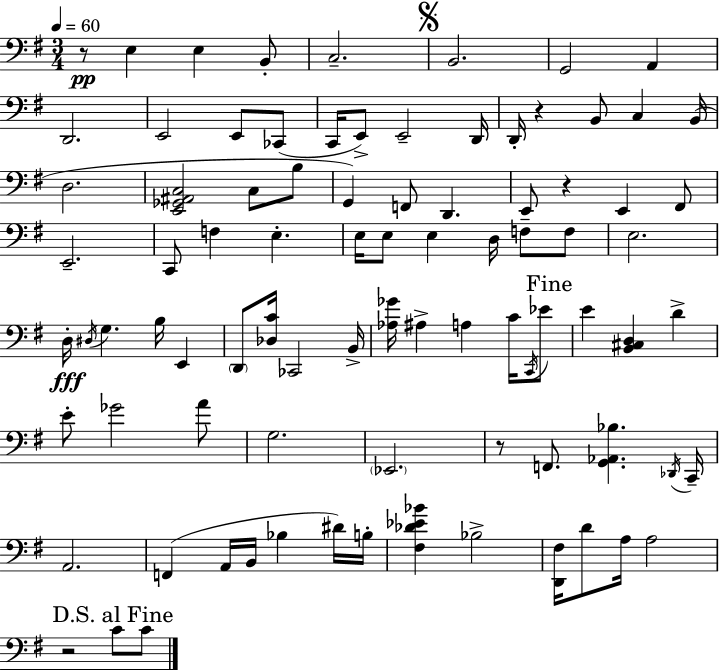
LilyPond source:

{
  \clef bass
  \numericTimeSignature
  \time 3/4
  \key e \minor
  \tempo 4 = 60
  r8\pp e4 e4 b,8-. | c2.-- | \mark \markup { \musicglyph "scripts.segno" } b,2. | g,2 a,4 | \break d,2. | e,2 e,8 ces,8( | c,16 e,8->) e,2-- d,16 | d,16-. r4 b,8 c4 b,16( | \break d2. | <e, ges, ais, c>2 c8 b8 | g,4) f,8 d,4. | e,8 r4 e,4 fis,8 | \break e,2.-- | c,8 f4 e4.-. | e16 e8 e4 d16 f8-- f8 | e2. | \break d16-.\fff \acciaccatura { dis16 } g4. b16 e,4 | \parenthesize d,8 <des c'>16 ces,2 b,16-> | <aes ges'>16 ais4-> a4 c'16 \acciaccatura { c,16 } ees'8 | \once \override Score.RehearsalMark.break-visibility = #begin-of-line-invisible \once \override Score.RehearsalMark.self-alignment-X = #RIGHT \mark "Fine" e'4 <b, cis d>4 d'4-> | \break e'8-. ges'2 a'8 | g2. | \parenthesize ees,2. | r8 f,8. <g, aes, bes>4. \acciaccatura { des,16 } c,16-- | \break a,2. | f,4( a,16 b,16 bes4 dis'16) b16-. | <fis des' ees' bes'>4 bes2-> | <d, fis>16 d'8 a16 a2 | \break r2 c'8 c'8 | \once \override Score.RehearsalMark.break-visibility = #begin-of-line-invisible \once \override Score.RehearsalMark.self-alignment-X = #RIGHT \mark "D.S. al Fine" \bar "|."
}